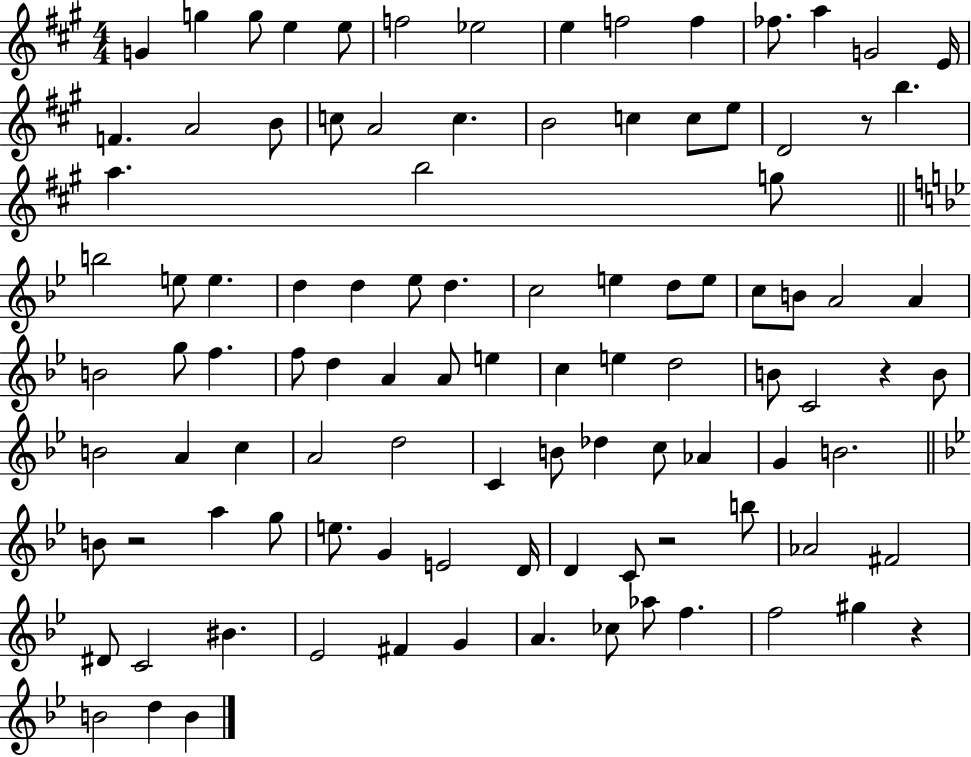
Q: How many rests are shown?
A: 5